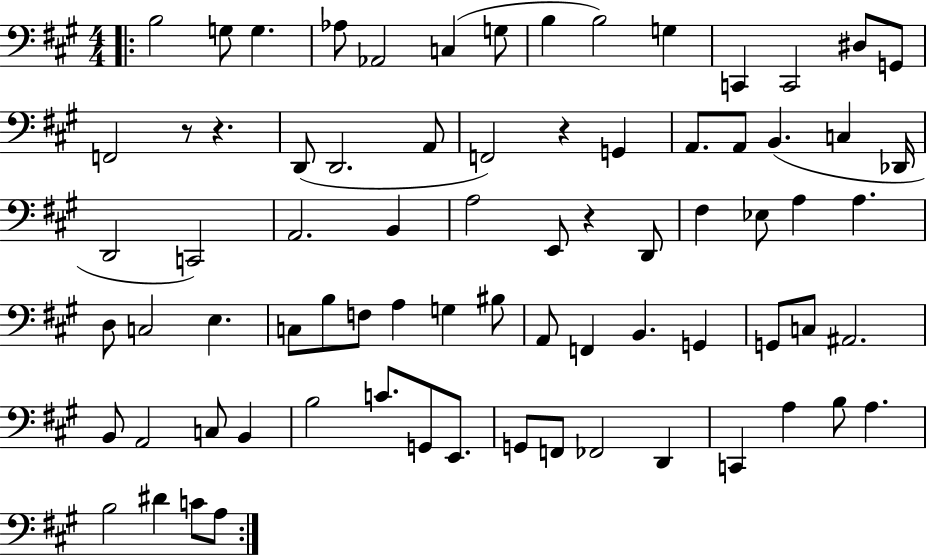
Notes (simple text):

B3/h G3/e G3/q. Ab3/e Ab2/h C3/q G3/e B3/q B3/h G3/q C2/q C2/h D#3/e G2/e F2/h R/e R/q. D2/e D2/h. A2/e F2/h R/q G2/q A2/e. A2/e B2/q. C3/q Db2/s D2/h C2/h A2/h. B2/q A3/h E2/e R/q D2/e F#3/q Eb3/e A3/q A3/q. D3/e C3/h E3/q. C3/e B3/e F3/e A3/q G3/q B#3/e A2/e F2/q B2/q. G2/q G2/e C3/e A#2/h. B2/e A2/h C3/e B2/q B3/h C4/e. G2/e E2/e. G2/e F2/e Fb2/h D2/q C2/q A3/q B3/e A3/q. B3/h D#4/q C4/e A3/e